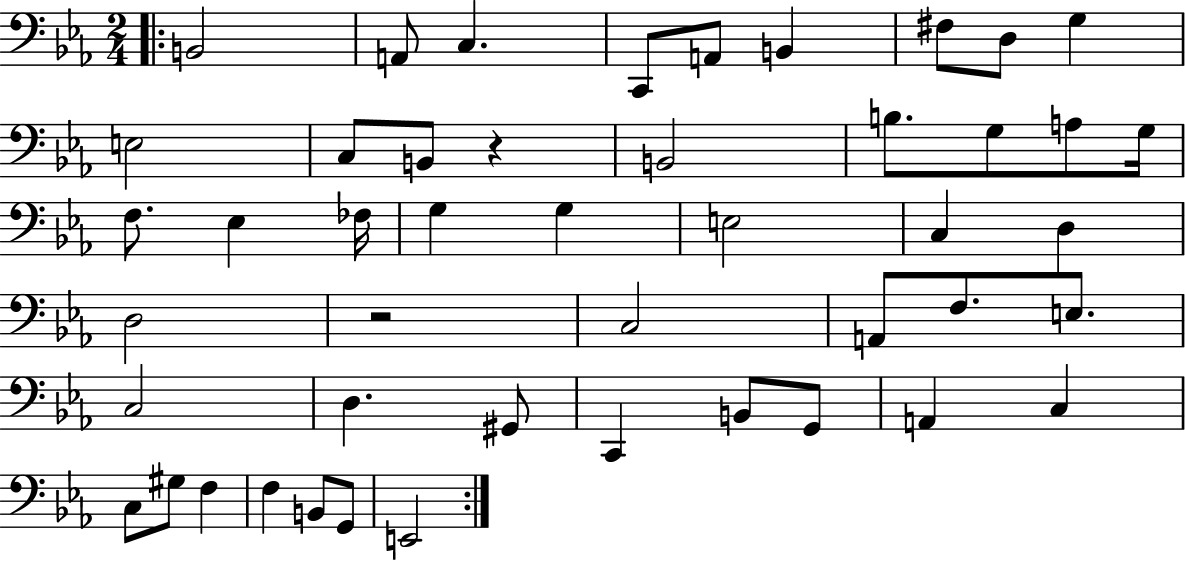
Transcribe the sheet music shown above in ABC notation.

X:1
T:
M:2/4
L:1/8
K:Eb clef=bass
|: =B,,4 | =A,, C,3 | C,, =A,, =B,,2 | ^F, D, G,2 |
=E,4 | C, =B,, z2 | =B,,4 | =B,3/2 G, =A, G,/2 |
F,3/2 E,2 _F,/2 | G,2 G,2 | =E,4 | C,2 D,2 |
D,4 | z4 | C,4 | =A,, F,3/2 =E,3/2 |
C,4 | D,3 ^G,, | C,,2 =B,, G,, | =A,,2 C,2 |
C, ^G, F,2 | F,2 =B,, G,, | =E,,4 :|